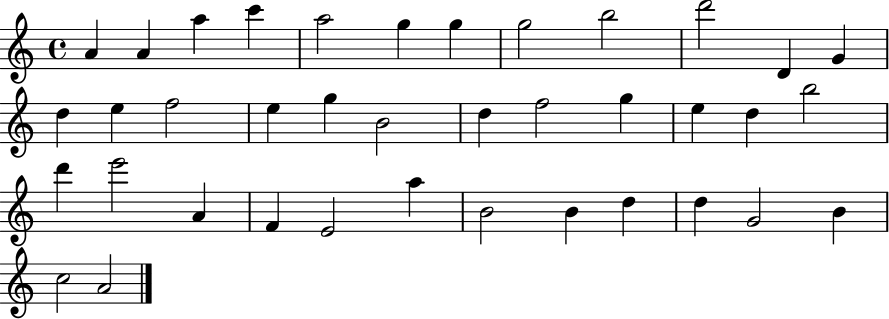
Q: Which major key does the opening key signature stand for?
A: C major